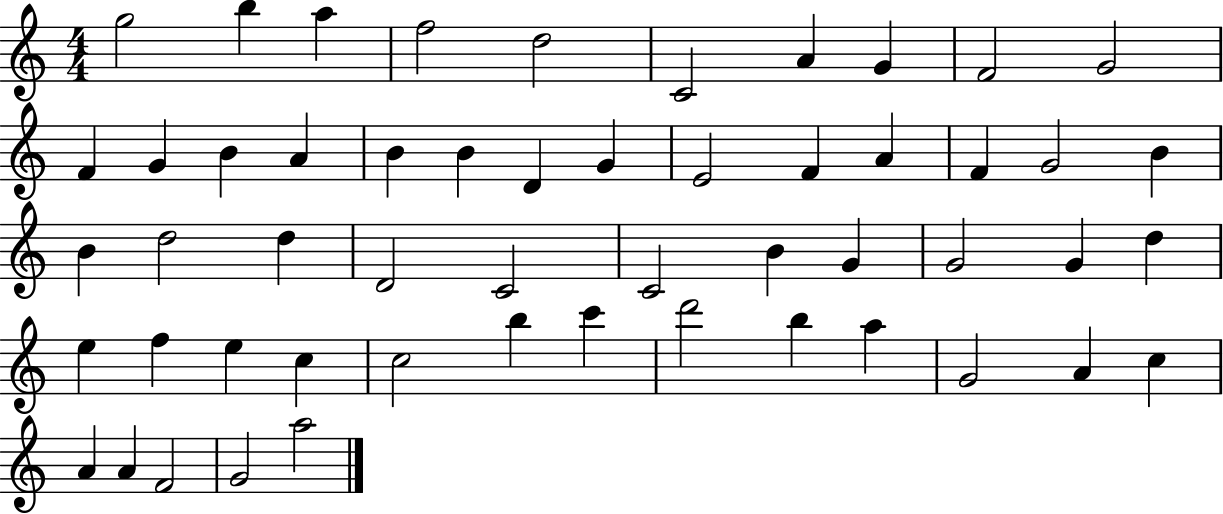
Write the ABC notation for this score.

X:1
T:
M:4/4
L:1/8
K:C
g4 b2 a2 | f4 d4 | C4 A2 G2 | F4 G4 |
F2 G2 B2 A2 | B2 B2 D2 G2 | E4 F2 A2 | F2 G4 B2 |
B2 d4 d2 | D4 C4 | C4 B2 G2 | G4 G2 d2 |
e2 f2 e2 c2 | c4 b2 c'2 | d'4 b2 a2 | G4 A2 c2 |
A2 A2 F4 | G4 a4 |]